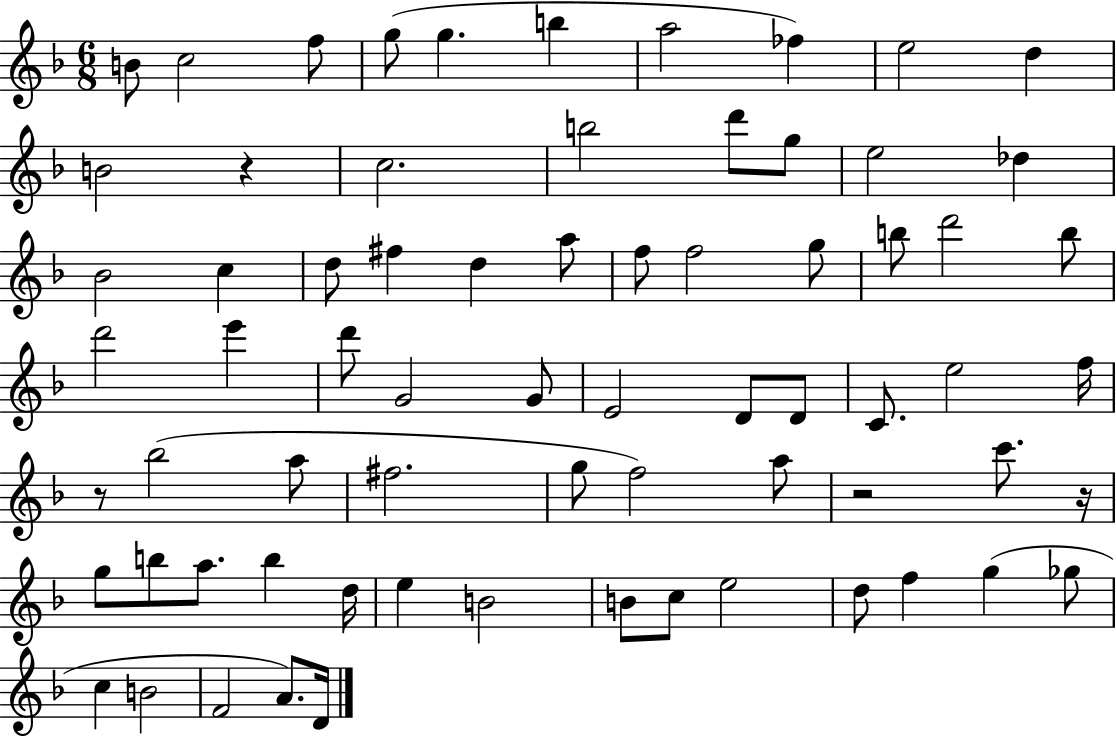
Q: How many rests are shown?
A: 4